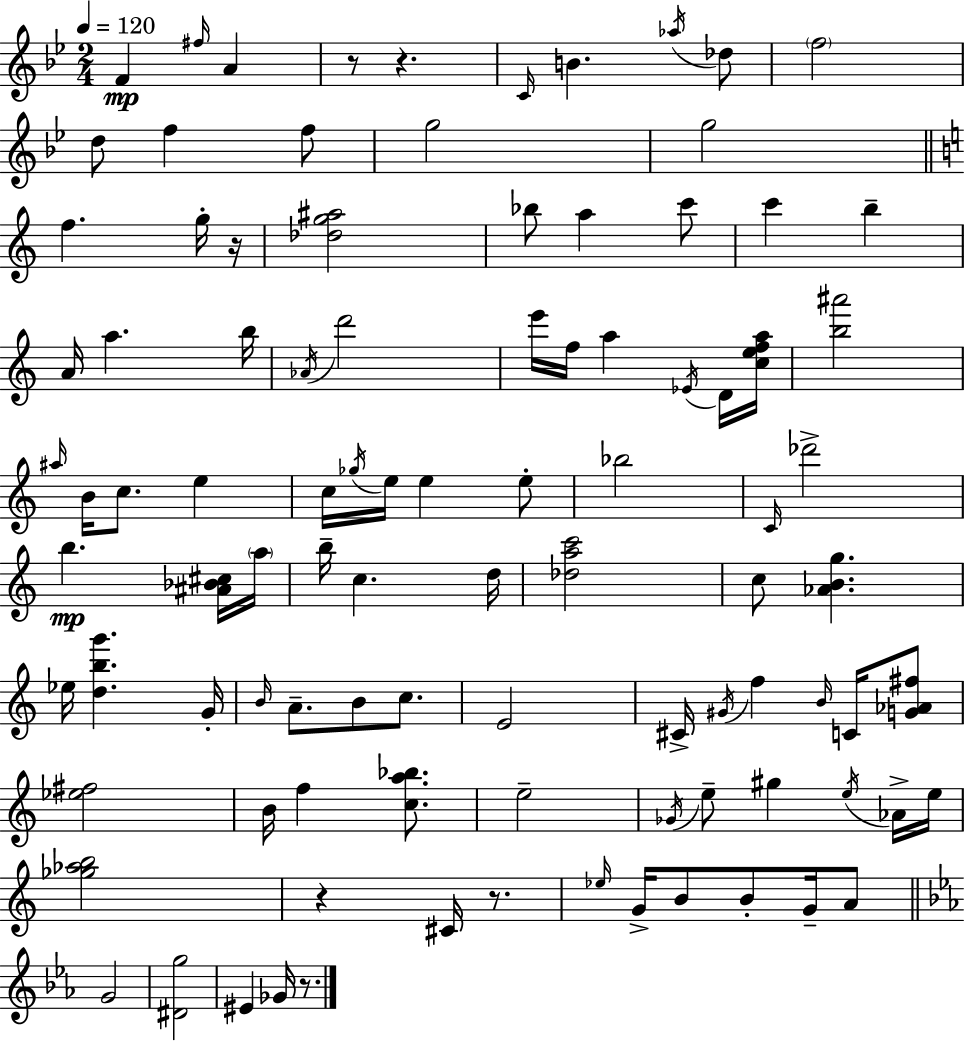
F4/q {F#5/s} A4/q R/e R/q. {C4/s} B4/q. {Ab5/s} Db5/e F5/h D5/e F5/q F5/e G5/h G5/h F5/q. G5/s R/s [Db5,G5,A#5]/h Bb5/e A5/q C6/e C6/q B5/q A4/s A5/q. B5/s {Ab4/s} D6/h E6/s F5/s A5/q {Eb4/s} D4/s [C5,E5,F5,A5]/s [B5,A#6]/h {A#5/s} B4/s C5/e. E5/q C5/s {Gb5/s} E5/s E5/q E5/e Bb5/h {C4/s} Db6/h B5/q. [A#4,Bb4,C#5]/s A5/s B5/s C5/q. D5/s [Db5,A5,C6]/h C5/e [Ab4,B4,G5]/q. Eb5/s [D5,B5,G6]/q. G4/s {B4/s} A4/e. B4/e C5/e. E4/h C#4/s {G#4/s} F5/q {B4/s} C4/s [G4,Ab4,F#5]/e [Eb5,F#5]/h B4/s F5/q [C5,A5,Bb5]/e. E5/h {Gb4/s} E5/e G#5/q {E5/s} Ab4/s E5/s [Gb5,Ab5,B5]/h R/q C#4/s R/e. {Eb5/s} G4/s B4/e B4/e G4/s A4/e G4/h [D#4,G5]/h E#4/q Gb4/s R/e.